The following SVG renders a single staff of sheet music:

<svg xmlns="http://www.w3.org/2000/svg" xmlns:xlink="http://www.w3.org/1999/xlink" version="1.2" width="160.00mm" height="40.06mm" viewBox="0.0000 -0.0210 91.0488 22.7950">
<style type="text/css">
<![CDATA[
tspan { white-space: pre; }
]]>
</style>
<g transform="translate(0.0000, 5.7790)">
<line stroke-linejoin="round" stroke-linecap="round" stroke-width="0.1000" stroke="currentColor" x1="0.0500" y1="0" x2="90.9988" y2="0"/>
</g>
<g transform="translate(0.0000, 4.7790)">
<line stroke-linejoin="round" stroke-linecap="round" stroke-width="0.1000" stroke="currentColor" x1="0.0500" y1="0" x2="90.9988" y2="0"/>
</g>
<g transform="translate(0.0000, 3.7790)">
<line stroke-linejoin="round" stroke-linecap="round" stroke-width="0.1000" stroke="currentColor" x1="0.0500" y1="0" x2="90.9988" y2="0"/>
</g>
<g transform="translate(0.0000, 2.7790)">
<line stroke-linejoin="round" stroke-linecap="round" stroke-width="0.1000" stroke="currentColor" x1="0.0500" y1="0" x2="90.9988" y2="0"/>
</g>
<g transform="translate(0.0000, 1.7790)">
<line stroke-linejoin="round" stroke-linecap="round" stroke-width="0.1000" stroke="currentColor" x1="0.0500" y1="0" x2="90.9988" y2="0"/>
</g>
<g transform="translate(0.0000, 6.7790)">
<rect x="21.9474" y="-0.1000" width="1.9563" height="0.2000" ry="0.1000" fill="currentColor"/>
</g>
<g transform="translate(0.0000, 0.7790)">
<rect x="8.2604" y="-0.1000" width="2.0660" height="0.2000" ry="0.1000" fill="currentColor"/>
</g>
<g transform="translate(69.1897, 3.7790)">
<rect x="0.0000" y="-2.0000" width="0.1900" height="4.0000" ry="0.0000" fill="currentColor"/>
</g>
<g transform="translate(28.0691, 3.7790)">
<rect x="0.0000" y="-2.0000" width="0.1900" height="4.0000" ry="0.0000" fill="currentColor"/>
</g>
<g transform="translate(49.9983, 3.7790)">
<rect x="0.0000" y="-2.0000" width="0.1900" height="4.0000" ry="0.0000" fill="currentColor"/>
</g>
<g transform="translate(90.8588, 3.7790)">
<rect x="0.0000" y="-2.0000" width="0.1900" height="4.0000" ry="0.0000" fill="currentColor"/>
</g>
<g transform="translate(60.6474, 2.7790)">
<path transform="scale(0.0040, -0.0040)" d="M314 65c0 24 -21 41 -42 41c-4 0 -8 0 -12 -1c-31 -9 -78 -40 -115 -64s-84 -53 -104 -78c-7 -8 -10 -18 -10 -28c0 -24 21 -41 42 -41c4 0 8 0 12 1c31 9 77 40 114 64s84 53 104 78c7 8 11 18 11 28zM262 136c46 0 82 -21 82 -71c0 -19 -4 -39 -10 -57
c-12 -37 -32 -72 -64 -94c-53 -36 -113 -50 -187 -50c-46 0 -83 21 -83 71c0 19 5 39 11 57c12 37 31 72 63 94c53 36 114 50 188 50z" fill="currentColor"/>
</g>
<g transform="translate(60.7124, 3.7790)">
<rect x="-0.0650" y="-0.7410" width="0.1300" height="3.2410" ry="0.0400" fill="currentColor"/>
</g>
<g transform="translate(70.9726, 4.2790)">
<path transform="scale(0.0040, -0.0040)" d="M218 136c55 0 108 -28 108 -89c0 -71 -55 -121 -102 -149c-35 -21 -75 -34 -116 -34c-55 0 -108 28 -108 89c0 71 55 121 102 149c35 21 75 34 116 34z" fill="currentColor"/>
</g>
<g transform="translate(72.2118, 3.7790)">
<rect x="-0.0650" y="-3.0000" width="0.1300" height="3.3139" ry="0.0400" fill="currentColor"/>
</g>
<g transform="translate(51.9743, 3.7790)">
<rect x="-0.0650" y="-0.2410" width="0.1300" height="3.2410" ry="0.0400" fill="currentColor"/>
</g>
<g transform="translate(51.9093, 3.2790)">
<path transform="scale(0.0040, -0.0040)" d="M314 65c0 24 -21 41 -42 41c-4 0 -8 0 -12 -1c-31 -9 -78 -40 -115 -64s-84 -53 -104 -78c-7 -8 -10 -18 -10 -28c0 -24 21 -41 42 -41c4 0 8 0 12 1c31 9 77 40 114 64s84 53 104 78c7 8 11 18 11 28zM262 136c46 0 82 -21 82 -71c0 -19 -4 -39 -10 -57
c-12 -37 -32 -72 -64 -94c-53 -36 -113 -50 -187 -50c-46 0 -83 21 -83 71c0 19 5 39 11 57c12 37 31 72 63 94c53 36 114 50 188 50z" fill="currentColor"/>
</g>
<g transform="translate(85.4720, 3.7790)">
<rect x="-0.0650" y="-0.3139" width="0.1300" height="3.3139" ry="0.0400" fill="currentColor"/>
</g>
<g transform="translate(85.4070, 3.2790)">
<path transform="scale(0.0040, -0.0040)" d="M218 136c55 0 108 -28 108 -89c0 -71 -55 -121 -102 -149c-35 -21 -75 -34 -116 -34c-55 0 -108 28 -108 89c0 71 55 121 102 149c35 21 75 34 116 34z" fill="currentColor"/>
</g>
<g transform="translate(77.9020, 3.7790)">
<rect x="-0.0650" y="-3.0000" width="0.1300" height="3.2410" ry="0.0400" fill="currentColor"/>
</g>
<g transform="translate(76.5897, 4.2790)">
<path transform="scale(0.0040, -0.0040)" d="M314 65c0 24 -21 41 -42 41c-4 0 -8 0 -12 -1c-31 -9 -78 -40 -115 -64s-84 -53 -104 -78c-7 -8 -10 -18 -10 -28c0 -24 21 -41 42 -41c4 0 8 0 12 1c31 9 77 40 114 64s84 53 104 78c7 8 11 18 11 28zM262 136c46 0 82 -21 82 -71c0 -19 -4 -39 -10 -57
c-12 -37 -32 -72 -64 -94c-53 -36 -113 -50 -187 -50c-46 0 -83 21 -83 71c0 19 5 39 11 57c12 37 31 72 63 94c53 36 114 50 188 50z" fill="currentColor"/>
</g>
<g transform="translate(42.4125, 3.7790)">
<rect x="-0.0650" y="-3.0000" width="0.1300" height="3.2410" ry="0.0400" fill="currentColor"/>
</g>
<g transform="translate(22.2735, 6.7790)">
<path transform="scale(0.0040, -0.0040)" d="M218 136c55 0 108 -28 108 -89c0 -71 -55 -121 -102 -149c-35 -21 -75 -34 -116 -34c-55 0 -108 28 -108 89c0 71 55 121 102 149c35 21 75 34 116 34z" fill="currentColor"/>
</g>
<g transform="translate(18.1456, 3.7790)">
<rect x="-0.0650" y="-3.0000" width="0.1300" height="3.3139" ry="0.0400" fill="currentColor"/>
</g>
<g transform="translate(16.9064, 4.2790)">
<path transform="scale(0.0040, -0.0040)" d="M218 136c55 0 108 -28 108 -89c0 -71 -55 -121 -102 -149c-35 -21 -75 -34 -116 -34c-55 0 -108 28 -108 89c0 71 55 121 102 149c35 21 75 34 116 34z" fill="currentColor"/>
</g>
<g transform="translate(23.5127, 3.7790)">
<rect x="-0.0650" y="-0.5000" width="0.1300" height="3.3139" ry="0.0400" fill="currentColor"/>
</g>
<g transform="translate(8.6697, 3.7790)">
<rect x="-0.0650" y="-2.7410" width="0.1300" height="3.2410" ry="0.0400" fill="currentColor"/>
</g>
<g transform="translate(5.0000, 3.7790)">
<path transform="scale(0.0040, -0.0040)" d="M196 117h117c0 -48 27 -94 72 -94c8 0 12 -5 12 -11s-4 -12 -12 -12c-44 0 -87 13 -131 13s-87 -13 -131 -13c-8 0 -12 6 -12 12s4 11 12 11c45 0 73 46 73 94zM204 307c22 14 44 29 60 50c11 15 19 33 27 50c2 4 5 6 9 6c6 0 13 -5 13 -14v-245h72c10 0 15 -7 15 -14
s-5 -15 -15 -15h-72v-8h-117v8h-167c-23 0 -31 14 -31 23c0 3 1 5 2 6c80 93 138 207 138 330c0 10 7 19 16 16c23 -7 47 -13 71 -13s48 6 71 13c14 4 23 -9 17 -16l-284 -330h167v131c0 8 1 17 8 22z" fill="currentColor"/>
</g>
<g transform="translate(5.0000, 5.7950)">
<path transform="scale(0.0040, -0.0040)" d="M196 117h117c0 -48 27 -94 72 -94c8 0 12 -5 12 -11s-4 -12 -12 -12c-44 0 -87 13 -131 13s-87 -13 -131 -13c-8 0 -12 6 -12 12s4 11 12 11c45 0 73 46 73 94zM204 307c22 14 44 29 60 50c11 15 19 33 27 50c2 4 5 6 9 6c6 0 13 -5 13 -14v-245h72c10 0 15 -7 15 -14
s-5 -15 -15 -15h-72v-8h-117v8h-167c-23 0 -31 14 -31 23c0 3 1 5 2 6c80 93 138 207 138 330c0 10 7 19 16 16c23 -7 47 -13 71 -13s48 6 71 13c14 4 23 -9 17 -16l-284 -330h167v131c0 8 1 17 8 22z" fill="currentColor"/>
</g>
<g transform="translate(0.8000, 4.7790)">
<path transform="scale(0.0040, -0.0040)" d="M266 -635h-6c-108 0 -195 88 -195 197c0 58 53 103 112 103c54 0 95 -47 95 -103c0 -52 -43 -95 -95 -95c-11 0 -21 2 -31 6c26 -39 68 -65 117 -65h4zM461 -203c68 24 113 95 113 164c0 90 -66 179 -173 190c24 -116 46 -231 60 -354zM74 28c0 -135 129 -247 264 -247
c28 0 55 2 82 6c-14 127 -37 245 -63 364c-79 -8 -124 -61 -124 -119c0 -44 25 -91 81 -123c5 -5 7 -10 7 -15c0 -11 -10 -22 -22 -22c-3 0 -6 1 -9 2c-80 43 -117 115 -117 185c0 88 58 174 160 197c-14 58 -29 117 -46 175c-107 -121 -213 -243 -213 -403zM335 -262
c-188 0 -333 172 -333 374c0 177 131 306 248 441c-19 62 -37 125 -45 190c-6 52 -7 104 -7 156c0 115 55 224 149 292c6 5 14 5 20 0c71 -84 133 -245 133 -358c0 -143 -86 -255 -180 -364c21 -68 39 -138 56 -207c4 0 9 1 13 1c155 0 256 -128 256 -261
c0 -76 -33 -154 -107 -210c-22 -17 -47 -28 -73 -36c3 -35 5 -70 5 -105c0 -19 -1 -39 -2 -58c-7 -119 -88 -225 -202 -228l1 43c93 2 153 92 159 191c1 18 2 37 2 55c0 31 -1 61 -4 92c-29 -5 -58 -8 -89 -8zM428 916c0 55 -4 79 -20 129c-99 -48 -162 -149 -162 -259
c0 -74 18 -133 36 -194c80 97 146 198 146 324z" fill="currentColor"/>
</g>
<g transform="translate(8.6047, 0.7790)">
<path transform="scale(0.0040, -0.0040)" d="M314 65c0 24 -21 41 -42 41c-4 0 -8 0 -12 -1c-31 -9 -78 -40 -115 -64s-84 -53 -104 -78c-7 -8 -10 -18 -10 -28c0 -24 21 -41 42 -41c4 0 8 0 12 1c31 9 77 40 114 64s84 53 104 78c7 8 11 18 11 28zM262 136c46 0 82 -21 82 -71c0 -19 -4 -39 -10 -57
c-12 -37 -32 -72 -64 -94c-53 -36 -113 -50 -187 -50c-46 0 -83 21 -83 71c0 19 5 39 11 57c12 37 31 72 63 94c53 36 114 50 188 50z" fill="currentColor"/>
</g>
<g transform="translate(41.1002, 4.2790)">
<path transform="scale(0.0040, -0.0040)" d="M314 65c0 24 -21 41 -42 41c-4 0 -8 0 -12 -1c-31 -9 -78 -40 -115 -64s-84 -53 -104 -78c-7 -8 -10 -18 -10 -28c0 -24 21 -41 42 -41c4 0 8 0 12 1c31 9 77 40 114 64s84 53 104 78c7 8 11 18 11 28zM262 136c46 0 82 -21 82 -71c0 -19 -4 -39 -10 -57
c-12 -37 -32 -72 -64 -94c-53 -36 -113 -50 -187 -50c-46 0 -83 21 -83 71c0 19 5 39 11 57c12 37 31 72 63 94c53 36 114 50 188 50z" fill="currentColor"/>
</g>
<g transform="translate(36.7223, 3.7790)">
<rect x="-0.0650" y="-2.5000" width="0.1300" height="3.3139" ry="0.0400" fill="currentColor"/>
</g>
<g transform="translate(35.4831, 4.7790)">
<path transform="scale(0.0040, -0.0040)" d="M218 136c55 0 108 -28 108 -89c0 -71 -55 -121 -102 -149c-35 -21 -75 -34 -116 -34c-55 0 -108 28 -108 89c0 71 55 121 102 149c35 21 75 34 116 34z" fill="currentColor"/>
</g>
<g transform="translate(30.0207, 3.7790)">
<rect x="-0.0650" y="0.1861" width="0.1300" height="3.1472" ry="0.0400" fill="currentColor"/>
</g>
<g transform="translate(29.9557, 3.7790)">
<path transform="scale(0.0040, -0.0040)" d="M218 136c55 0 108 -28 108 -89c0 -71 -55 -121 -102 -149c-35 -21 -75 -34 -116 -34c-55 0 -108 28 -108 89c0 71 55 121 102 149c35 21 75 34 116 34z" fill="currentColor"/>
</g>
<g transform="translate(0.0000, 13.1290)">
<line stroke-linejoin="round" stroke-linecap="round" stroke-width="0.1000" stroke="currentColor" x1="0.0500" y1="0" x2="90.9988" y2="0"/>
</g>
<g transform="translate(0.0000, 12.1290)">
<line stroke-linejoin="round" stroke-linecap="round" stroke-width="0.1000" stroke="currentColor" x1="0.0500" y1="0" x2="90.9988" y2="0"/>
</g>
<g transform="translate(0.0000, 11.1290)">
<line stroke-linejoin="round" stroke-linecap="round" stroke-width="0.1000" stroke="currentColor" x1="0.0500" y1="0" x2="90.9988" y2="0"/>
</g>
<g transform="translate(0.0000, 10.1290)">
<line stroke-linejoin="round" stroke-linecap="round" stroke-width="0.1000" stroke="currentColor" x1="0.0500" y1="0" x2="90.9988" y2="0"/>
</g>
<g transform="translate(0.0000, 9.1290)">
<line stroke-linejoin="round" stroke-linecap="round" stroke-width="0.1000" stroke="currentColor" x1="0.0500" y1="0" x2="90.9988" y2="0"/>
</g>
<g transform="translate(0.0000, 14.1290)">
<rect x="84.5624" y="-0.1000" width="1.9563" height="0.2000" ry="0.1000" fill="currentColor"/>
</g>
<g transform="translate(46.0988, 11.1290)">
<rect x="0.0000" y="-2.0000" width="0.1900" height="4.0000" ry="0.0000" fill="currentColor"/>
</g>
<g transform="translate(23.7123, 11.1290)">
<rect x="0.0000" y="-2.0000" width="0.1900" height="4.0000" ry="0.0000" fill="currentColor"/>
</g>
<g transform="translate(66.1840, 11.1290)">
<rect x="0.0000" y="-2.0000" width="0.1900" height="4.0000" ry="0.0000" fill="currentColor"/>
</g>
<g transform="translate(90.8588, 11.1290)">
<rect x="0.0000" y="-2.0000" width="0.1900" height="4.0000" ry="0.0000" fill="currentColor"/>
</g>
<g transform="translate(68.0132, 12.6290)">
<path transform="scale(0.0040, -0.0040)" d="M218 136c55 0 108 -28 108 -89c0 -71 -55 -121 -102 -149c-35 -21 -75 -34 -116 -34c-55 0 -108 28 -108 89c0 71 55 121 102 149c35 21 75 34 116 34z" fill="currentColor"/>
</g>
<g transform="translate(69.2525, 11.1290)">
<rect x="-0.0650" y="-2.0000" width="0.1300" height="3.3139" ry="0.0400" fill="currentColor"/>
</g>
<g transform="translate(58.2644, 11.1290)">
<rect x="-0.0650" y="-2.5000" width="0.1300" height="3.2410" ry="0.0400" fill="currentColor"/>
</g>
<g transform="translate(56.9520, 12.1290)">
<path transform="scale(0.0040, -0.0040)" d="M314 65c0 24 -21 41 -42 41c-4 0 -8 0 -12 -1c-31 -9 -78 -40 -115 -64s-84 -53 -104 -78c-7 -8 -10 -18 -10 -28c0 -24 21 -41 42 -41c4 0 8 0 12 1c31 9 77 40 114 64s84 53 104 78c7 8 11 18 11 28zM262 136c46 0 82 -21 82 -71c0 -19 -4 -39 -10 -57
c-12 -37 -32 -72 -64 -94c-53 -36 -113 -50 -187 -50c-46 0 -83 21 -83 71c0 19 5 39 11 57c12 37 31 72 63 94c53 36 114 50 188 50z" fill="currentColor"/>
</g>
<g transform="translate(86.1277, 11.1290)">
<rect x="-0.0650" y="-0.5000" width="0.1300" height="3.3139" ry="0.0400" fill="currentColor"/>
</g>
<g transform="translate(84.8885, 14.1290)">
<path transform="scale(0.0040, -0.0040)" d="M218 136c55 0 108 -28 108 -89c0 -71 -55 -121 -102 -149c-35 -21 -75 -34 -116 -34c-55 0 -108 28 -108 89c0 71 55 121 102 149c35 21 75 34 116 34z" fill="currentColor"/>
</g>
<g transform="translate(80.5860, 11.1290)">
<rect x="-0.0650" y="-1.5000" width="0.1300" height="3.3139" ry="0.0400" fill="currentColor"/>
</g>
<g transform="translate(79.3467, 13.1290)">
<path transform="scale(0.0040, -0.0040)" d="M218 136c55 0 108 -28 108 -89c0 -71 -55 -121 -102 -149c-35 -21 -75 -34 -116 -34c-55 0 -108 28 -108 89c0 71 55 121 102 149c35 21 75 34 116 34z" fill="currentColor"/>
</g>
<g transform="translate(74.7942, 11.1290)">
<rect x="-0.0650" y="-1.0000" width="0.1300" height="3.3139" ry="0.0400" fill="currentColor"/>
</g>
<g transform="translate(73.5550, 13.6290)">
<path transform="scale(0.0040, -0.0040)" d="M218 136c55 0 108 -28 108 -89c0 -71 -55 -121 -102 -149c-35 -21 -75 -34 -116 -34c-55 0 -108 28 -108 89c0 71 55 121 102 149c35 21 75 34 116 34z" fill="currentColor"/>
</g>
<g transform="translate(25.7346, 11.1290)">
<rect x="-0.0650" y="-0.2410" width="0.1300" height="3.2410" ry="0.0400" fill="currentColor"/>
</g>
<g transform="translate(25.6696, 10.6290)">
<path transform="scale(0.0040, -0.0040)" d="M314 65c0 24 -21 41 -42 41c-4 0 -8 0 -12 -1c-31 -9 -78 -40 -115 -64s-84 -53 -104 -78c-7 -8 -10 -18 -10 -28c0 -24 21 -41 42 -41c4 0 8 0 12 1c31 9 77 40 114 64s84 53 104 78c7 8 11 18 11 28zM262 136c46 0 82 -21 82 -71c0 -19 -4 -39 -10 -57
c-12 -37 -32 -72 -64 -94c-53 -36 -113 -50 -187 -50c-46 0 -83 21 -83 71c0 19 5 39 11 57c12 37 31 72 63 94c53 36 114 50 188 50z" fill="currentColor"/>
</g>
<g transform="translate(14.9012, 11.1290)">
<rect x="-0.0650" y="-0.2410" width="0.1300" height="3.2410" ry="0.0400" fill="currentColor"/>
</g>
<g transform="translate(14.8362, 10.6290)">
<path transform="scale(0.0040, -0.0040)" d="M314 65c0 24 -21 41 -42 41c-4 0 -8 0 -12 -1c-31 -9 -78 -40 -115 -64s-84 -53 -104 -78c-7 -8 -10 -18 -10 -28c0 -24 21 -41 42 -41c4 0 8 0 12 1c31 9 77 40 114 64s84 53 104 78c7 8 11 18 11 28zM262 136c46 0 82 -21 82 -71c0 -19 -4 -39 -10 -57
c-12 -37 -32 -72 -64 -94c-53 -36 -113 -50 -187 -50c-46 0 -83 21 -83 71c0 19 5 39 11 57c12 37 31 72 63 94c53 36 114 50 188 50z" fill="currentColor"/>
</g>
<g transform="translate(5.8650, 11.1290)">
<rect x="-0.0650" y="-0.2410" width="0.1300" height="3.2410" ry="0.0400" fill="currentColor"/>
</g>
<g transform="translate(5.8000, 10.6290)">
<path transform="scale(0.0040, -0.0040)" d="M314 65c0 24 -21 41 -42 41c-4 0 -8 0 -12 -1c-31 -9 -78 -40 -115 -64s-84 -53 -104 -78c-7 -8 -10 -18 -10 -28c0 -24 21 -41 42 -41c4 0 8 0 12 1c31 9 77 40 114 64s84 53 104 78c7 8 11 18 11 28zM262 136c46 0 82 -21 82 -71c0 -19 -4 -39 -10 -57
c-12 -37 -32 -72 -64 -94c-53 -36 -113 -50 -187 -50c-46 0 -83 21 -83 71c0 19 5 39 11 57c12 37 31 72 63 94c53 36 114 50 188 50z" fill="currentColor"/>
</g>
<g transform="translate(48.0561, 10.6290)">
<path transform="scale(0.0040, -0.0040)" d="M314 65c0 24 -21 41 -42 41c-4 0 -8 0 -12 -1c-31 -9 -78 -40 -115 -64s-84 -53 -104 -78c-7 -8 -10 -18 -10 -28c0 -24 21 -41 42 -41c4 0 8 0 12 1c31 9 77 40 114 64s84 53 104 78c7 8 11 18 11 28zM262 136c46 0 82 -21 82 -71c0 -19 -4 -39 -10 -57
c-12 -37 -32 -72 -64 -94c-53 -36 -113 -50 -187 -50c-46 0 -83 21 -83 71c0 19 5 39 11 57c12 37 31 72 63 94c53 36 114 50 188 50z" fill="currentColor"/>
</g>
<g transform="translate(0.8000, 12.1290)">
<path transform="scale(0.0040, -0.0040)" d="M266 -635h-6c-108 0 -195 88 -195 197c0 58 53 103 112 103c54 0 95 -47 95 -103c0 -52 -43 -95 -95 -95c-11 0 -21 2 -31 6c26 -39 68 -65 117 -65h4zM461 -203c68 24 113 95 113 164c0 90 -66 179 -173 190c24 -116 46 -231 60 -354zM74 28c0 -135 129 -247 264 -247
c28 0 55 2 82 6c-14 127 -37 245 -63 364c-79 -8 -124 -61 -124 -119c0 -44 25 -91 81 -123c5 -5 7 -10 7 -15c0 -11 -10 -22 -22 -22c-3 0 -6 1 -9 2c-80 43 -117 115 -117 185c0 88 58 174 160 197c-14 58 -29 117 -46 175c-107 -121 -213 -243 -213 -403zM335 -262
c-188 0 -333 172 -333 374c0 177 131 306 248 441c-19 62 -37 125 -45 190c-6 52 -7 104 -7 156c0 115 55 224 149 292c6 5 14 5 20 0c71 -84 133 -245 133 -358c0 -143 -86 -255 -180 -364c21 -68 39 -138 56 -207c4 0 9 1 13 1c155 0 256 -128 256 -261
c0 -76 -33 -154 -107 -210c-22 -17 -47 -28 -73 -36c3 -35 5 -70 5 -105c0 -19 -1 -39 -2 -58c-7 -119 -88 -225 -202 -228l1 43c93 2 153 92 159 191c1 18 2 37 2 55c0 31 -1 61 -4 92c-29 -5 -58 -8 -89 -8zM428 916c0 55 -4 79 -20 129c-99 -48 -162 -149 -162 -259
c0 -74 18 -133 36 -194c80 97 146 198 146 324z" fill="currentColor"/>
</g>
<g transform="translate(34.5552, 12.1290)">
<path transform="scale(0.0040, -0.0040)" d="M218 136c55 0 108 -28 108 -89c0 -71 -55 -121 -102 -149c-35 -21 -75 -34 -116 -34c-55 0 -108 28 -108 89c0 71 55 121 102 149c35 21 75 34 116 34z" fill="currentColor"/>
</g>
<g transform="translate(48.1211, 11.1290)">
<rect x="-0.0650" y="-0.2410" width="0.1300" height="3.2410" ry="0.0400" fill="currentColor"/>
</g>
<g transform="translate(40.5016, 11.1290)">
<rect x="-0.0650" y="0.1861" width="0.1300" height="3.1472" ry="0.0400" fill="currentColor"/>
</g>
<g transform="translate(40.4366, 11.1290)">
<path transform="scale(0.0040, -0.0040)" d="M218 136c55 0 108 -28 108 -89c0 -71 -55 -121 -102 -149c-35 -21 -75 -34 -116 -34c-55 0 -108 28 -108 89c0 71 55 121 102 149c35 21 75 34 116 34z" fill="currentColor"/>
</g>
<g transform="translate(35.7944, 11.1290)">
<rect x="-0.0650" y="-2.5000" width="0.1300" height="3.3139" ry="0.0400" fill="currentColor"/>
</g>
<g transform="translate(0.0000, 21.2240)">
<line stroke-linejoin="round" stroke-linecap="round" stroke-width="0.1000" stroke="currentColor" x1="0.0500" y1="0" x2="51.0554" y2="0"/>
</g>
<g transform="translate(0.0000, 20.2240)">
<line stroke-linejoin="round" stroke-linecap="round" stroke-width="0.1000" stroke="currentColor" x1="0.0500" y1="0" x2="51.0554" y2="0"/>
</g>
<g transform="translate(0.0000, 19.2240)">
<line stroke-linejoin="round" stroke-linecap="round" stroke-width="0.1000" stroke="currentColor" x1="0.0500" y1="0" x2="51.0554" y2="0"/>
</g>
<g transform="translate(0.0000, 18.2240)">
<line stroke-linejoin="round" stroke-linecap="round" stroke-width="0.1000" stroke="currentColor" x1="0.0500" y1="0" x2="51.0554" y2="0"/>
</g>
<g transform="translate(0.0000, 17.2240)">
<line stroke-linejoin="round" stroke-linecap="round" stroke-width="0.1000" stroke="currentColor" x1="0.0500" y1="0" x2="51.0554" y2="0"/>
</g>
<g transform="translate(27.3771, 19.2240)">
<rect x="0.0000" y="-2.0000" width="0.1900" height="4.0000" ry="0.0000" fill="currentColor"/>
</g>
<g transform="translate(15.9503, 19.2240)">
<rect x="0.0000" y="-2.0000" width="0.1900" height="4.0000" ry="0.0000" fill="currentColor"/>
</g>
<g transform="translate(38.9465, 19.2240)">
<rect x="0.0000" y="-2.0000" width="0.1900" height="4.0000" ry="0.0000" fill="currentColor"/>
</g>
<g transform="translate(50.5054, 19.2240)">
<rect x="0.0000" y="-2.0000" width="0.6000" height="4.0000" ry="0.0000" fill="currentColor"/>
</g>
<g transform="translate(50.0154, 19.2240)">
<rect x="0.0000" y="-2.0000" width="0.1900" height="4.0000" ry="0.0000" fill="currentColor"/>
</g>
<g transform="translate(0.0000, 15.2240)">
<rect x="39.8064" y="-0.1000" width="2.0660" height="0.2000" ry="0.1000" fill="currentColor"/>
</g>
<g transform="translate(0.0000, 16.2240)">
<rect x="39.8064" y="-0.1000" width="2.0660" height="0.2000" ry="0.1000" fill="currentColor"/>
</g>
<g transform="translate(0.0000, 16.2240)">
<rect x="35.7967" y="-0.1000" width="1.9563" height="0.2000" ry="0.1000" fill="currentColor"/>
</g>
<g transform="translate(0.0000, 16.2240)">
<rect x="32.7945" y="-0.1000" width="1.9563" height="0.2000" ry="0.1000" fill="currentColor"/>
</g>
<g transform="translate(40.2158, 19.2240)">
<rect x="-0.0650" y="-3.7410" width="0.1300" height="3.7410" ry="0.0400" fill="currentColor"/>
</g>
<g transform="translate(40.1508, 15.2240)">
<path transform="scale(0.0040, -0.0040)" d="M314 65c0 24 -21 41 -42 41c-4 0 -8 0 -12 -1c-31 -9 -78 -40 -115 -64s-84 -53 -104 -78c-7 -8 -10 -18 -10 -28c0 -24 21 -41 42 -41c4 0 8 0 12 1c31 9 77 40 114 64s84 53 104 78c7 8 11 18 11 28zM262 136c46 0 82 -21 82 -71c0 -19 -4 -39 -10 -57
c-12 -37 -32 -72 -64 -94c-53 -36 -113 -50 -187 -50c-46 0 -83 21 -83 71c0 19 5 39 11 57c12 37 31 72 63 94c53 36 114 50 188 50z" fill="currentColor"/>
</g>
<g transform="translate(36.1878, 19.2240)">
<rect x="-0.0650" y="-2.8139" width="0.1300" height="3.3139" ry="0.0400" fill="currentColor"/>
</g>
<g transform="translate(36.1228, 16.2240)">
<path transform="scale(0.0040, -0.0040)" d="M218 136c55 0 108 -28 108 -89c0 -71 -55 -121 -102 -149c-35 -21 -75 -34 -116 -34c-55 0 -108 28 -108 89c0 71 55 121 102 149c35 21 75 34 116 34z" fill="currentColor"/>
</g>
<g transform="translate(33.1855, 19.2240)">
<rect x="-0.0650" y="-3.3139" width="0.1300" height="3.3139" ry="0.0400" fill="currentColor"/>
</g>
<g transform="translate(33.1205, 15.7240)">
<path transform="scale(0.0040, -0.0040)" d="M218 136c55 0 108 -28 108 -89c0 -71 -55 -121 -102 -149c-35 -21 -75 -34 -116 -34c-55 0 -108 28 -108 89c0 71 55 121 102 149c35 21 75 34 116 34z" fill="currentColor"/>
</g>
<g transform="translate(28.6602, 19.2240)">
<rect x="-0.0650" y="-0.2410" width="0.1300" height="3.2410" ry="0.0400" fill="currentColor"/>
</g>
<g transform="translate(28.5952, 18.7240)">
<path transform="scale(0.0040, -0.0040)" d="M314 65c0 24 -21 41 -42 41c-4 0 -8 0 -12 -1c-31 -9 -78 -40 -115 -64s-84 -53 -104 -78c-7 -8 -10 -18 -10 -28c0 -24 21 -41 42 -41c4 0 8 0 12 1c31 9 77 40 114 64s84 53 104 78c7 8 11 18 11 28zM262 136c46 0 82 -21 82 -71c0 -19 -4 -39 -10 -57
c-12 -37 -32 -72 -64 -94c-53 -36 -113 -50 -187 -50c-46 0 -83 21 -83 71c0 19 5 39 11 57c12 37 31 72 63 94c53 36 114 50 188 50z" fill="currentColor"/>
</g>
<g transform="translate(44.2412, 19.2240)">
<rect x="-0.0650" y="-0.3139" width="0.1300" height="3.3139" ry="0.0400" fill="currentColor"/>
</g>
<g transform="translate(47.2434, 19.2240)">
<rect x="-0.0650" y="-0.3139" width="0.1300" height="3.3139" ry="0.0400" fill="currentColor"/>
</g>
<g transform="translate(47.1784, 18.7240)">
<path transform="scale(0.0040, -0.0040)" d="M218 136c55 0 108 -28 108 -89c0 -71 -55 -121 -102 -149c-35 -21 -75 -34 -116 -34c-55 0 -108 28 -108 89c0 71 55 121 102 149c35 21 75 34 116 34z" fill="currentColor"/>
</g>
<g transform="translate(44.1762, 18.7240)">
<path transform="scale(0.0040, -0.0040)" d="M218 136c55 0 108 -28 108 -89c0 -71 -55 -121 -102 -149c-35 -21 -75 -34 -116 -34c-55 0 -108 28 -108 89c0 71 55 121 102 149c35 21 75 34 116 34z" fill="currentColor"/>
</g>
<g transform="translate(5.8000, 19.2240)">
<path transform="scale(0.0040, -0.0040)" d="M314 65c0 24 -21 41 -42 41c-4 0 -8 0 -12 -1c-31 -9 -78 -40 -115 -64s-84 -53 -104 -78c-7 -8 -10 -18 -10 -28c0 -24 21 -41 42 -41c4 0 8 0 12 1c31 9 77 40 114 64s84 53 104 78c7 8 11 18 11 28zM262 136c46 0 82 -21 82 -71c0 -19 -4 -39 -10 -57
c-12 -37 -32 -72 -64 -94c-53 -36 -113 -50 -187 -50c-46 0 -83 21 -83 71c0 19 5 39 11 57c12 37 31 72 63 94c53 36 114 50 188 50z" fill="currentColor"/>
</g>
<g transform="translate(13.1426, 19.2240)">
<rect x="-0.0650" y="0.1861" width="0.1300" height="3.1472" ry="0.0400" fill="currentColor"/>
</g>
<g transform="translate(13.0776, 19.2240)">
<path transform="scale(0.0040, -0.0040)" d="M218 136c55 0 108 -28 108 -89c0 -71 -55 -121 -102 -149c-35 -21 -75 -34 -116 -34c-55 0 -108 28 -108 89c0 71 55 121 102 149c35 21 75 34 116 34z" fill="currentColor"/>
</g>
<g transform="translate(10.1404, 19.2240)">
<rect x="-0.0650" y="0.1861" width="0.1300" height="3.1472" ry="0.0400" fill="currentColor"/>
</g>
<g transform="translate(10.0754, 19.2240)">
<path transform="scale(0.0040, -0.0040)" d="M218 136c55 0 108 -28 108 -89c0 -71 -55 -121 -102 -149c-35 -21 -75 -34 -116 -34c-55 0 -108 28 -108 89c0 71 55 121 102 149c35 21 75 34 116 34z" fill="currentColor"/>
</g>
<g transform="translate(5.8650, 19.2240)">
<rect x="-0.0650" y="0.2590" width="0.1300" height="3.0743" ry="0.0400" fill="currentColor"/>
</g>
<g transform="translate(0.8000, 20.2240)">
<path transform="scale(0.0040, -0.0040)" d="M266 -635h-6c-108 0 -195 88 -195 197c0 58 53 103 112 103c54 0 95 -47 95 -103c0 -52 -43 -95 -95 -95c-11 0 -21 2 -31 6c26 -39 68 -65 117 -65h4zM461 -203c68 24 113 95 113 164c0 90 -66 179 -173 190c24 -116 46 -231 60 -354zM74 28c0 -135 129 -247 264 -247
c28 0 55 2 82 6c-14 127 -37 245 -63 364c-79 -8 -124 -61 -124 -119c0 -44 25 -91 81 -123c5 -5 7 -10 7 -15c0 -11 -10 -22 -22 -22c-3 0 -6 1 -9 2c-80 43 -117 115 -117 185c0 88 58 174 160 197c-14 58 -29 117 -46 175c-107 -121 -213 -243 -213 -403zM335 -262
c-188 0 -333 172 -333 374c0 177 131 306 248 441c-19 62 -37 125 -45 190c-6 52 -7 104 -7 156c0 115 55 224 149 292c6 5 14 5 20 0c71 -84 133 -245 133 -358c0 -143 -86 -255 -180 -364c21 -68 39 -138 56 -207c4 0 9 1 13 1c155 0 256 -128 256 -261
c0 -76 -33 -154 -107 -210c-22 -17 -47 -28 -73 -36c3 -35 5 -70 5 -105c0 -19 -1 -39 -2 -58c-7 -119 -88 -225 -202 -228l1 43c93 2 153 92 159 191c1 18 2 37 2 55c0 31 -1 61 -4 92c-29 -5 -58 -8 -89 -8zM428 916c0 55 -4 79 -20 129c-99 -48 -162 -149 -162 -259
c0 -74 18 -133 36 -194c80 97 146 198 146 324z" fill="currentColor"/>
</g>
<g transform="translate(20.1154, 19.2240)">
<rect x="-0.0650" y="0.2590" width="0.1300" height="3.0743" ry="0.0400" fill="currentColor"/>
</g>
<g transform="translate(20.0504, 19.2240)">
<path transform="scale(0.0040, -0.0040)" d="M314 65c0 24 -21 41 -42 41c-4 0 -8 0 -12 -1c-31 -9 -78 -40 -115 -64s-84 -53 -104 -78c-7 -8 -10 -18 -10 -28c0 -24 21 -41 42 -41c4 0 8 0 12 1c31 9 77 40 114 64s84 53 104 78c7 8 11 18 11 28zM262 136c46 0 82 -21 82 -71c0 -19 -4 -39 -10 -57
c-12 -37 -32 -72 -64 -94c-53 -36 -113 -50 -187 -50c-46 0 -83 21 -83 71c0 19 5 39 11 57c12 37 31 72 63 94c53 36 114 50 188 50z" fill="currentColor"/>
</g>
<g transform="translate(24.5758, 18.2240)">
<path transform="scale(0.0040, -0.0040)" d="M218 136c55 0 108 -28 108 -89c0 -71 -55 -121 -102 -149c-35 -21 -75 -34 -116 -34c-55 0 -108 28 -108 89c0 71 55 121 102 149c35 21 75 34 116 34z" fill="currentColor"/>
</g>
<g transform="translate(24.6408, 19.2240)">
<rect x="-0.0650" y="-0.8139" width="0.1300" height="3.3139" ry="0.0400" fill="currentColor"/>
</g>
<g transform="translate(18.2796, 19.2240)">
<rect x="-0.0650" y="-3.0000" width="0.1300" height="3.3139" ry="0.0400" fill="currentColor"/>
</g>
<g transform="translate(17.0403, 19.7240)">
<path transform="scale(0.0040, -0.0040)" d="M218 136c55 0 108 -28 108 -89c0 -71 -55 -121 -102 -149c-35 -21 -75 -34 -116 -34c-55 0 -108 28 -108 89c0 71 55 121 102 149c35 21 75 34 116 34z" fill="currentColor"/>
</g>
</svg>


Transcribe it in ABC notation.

X:1
T:
M:4/4
L:1/8
K:C
a4 A2 C2 | B2 G2 A4 | c4 d4 | A2 A4 c2 |
c4 c4 | c4 G2 B2 | c4 G4 | F2 D2 E2 C2 |
B4 B2 B2 | A2 B4 d2 | c4 b2 a2 | c'4 c2 c2 |]